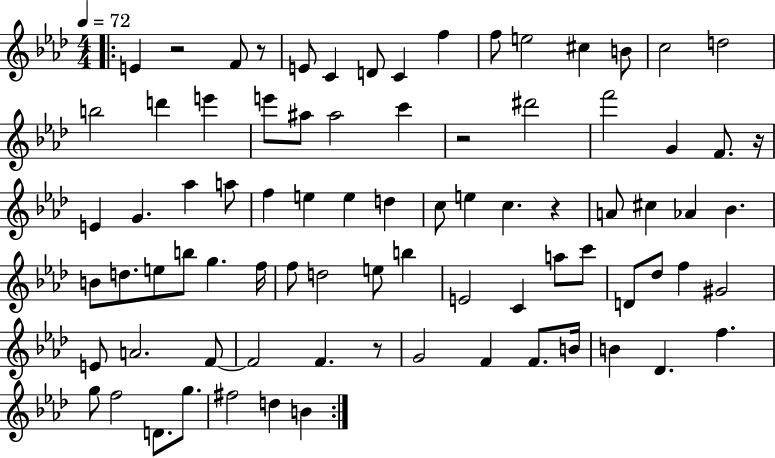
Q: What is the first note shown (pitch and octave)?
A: E4